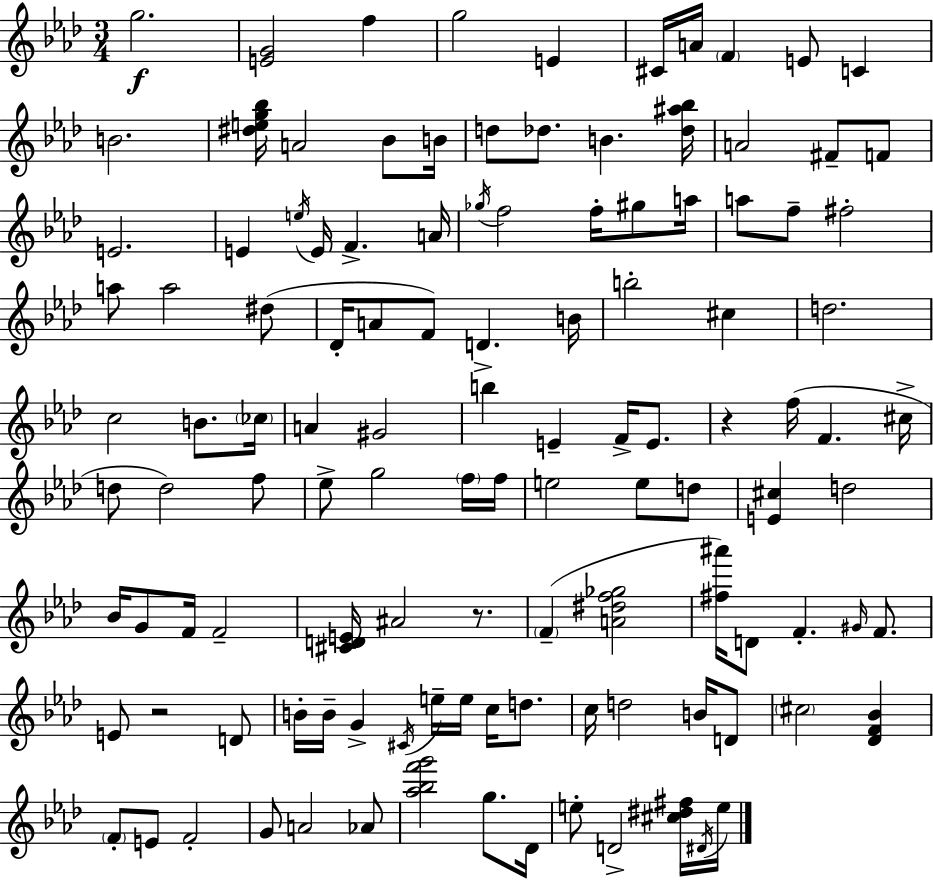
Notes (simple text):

G5/h. [E4,G4]/h F5/q G5/h E4/q C#4/s A4/s F4/q E4/e C4/q B4/h. [D#5,E5,G5,Bb5]/s A4/h Bb4/e B4/s D5/e Db5/e. B4/q. [Db5,A#5,Bb5]/s A4/h F#4/e F4/e E4/h. E4/q {E5/s} E4/s F4/q. A4/s {Gb5/s} F5/h F5/s G#5/e A5/s A5/e F5/e F#5/h A5/e A5/h D#5/e Db4/s A4/e F4/e D4/q. B4/s B5/h C#5/q D5/h. C5/h B4/e. Cb5/s A4/q G#4/h B5/q E4/q F4/s E4/e. R/q F5/s F4/q. C#5/s D5/e D5/h F5/e Eb5/e G5/h F5/s F5/s E5/h E5/e D5/e [E4,C#5]/q D5/h Bb4/s G4/e F4/s F4/h [C#4,D4,E4]/s A#4/h R/e. F4/q [A4,D#5,F5,Gb5]/h [F#5,A#6]/s D4/e F4/q. {G#4/s} F4/e. E4/e R/h D4/e B4/s B4/s G4/q {C#4/s} E5/s E5/s C5/s D5/e. C5/s D5/h B4/s D4/e C#5/h [Db4,F4,Bb4]/q F4/e E4/e F4/h G4/e A4/h Ab4/e [Ab5,Bb5,F6,G6]/h G5/e. Db4/s E5/e D4/h [C#5,D#5,F#5]/s {D#4/s} E5/s